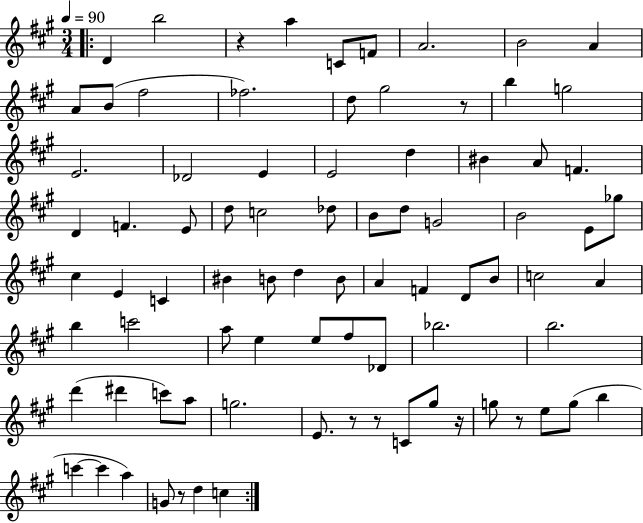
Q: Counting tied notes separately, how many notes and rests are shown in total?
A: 83